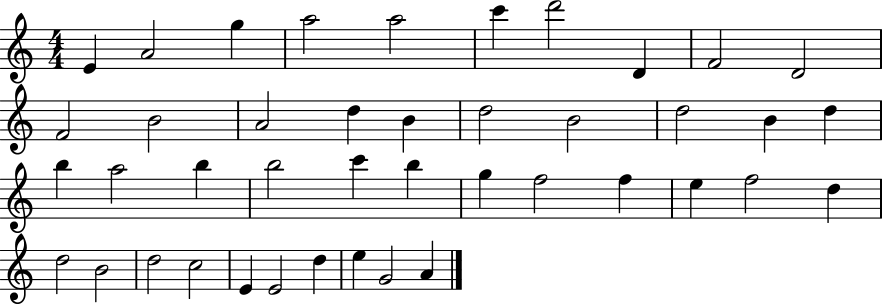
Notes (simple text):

E4/q A4/h G5/q A5/h A5/h C6/q D6/h D4/q F4/h D4/h F4/h B4/h A4/h D5/q B4/q D5/h B4/h D5/h B4/q D5/q B5/q A5/h B5/q B5/h C6/q B5/q G5/q F5/h F5/q E5/q F5/h D5/q D5/h B4/h D5/h C5/h E4/q E4/h D5/q E5/q G4/h A4/q